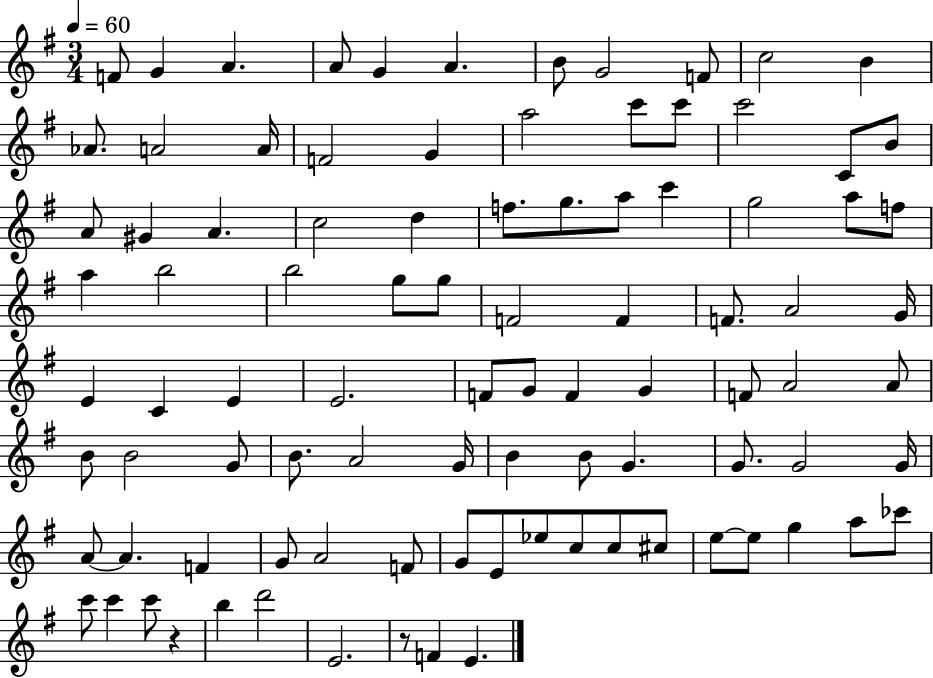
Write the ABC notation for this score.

X:1
T:
M:3/4
L:1/8
Q:1/4=60
K:G
=F G2 A3 | A G2 A3 | B G4 =F | c4 B2 |
_A3/2 =A4 =A/2 | =F4 G2 | a4 c' c' | c'4 C B |
A ^G2 A3 | c4 d2 | =f3/2 g3/2 a c'2 | g4 a =f |
a2 b4 | b4 g g | =F4 =F2 | =F3/2 A4 G/2 |
E2 C2 E2 | E6 | =F G =F2 G2 | =F A4 A |
B B4 G | B3/2 A4 G/2 | B2 B G3 | G3/2 G4 G/2 |
A- A3 =F2 | G A4 =F | G E _e c c ^c | e- e g2 a _c' |
c' c'2 c' z2 | b2 d'4 | E6 | z =F2 E3 |]